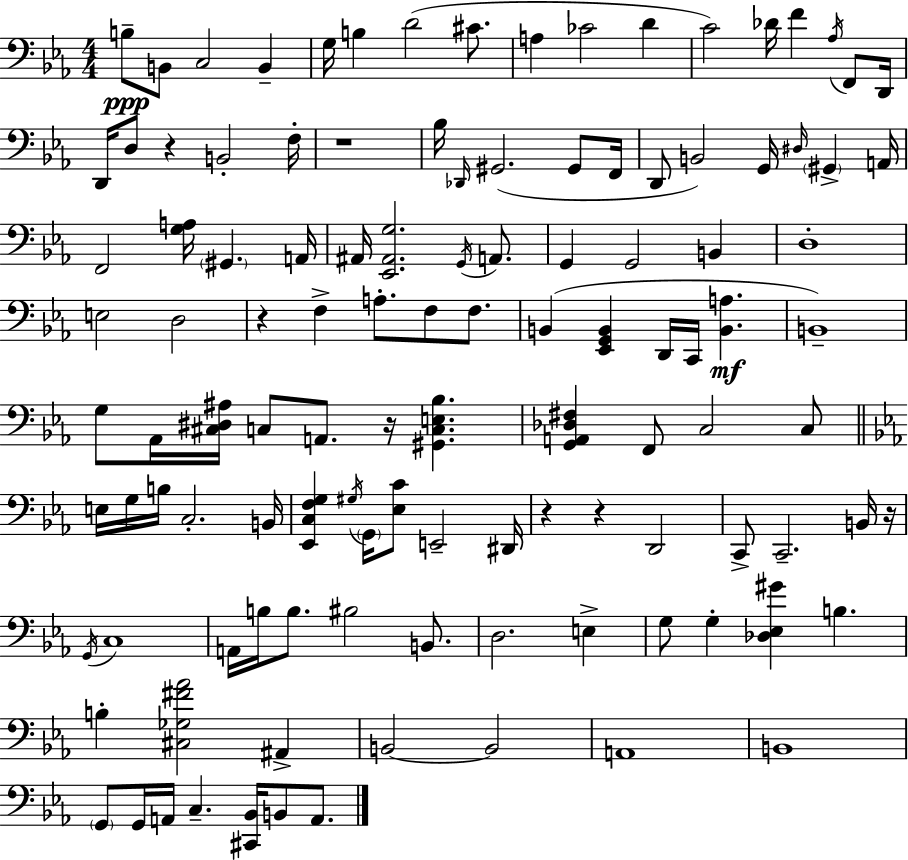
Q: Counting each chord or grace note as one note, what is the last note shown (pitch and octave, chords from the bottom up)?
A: A2